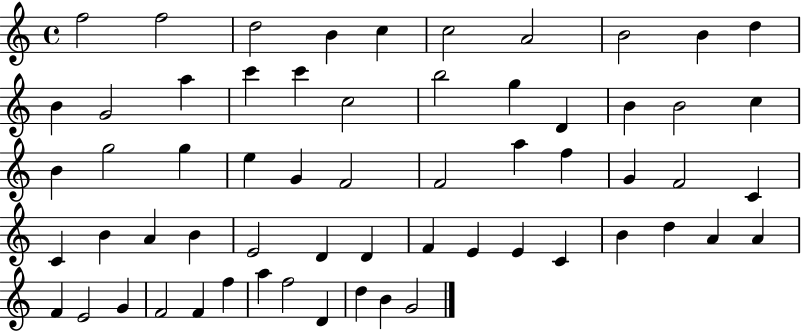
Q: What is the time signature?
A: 4/4